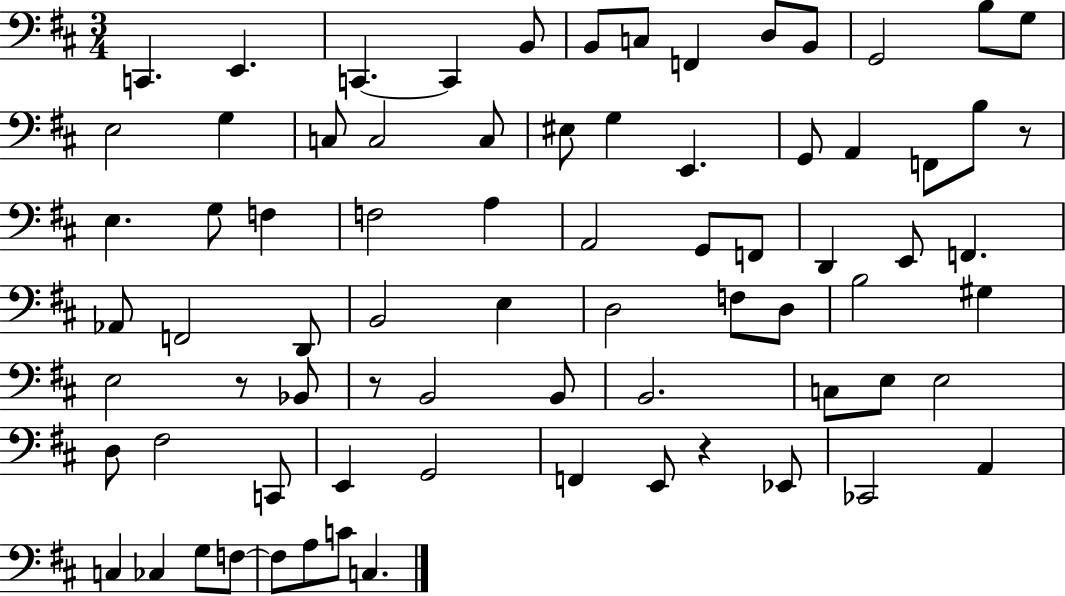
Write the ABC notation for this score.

X:1
T:
M:3/4
L:1/8
K:D clef=bass
=C,,3 E,,3 | =C,,3- =C,,2 B,, | B,, =C, =F,,2 D, B,, | G,,4 B, G, |
E,4 G,2 | =C, =C,4 =C, | ^E, G,2 =E,,3 | G,, A,,2 =F,, B, z |
E,3 G, =F,2 | =F,4 A,2 | A,,4 G,, =F,, | D,,2 E,, =F,,3 |
_A,, =F,,4 D,, | B,,4 E,2 | D,4 =F, D, | B,4 ^G,2 |
E,4 z _B,, | z B,,4 B,, | B,,6 | =C, E, E,4 |
D, F,4 =C,, | E,,2 G,,4 | =F,,2 E,, z2 _E,, | _C,,4 A,,2 |
=C,2 _C,2 G, =F,- | =F, A, =C =C,3 |]